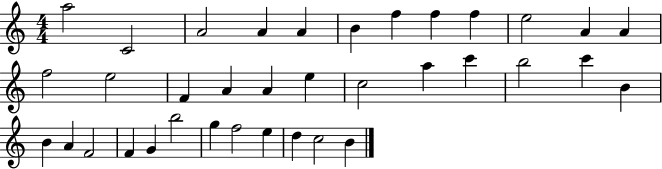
X:1
T:
M:4/4
L:1/8
K:C
a4 C4 | A4 A2 A2 | B2 f2 f2 f2 | e4 A2 A2 |
f4 e4 | F2 A2 A2 e2 | c4 a2 c'2 | b4 c'2 B2 |
B2 A2 F4 | F2 G2 b4 | g2 f4 e2 | d2 c4 B2 |]